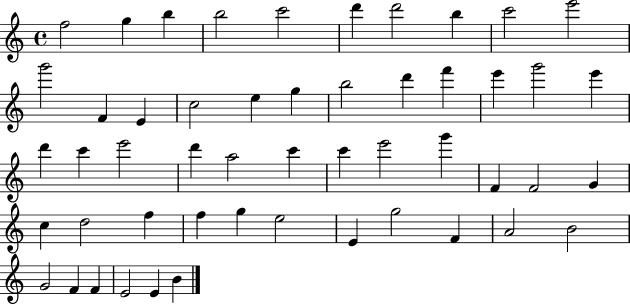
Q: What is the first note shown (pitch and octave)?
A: F5